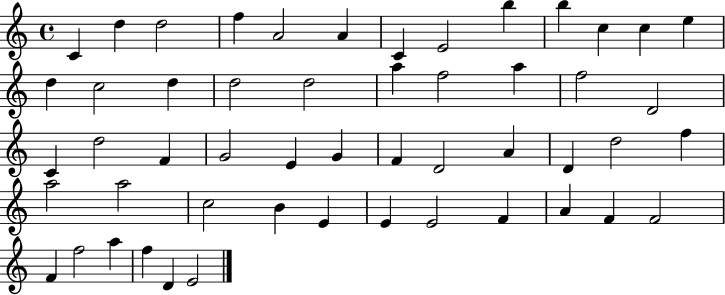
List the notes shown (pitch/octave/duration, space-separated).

C4/q D5/q D5/h F5/q A4/h A4/q C4/q E4/h B5/q B5/q C5/q C5/q E5/q D5/q C5/h D5/q D5/h D5/h A5/q F5/h A5/q F5/h D4/h C4/q D5/h F4/q G4/h E4/q G4/q F4/q D4/h A4/q D4/q D5/h F5/q A5/h A5/h C5/h B4/q E4/q E4/q E4/h F4/q A4/q F4/q F4/h F4/q F5/h A5/q F5/q D4/q E4/h